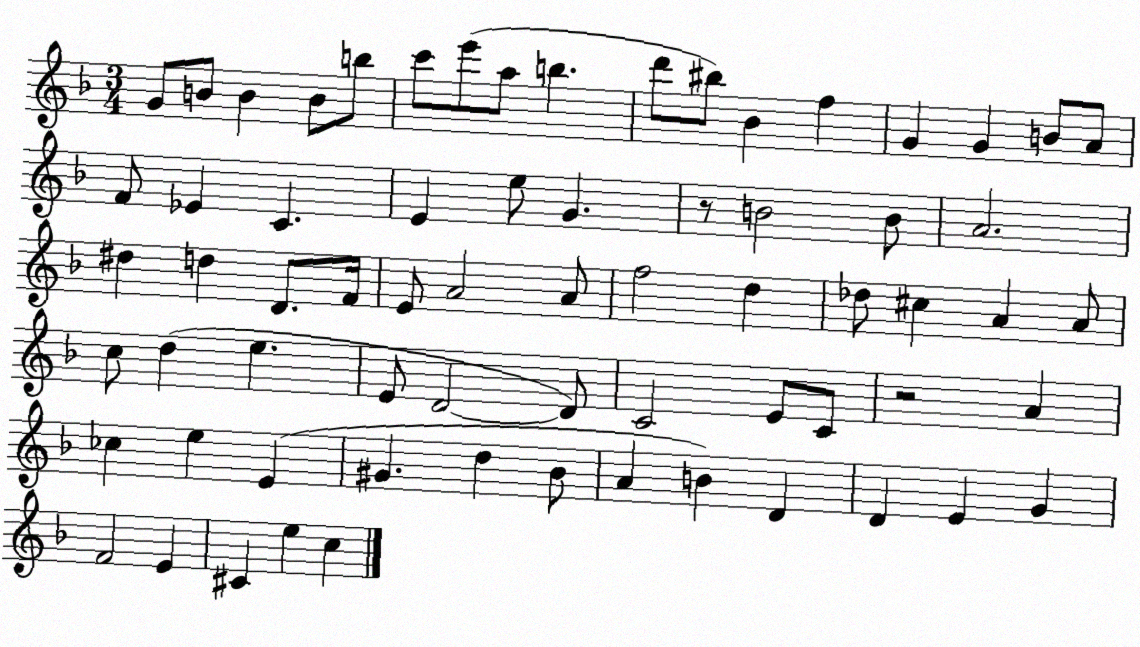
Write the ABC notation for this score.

X:1
T:
M:3/4
L:1/8
K:F
G =B =B2 =B =b | c' (e' a =b3 | d' ^b) _B2 f2 | G2 G2 =B A |
F _E2 C3 | E2 e G3 | z =B4 =B | A6 |
^d2 =d2 =D3/2 F/2 | E A4 A | f4 d2 | _d ^c2 A2 A |
c (d2 e3 | E D4- D) | C4 E C | z4 A2 |
_c2 e2 (E2 | ^G3 d2 B | A2 =B2) D2 | D2 E2 G2 |
F4 E2 | ^C2 e2 =c2 |]